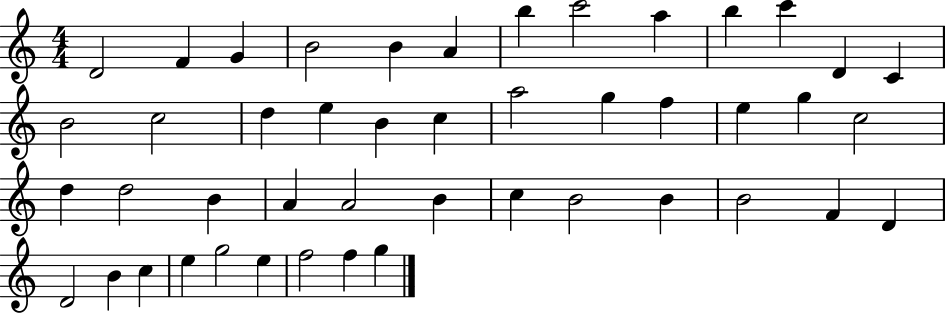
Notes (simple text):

D4/h F4/q G4/q B4/h B4/q A4/q B5/q C6/h A5/q B5/q C6/q D4/q C4/q B4/h C5/h D5/q E5/q B4/q C5/q A5/h G5/q F5/q E5/q G5/q C5/h D5/q D5/h B4/q A4/q A4/h B4/q C5/q B4/h B4/q B4/h F4/q D4/q D4/h B4/q C5/q E5/q G5/h E5/q F5/h F5/q G5/q